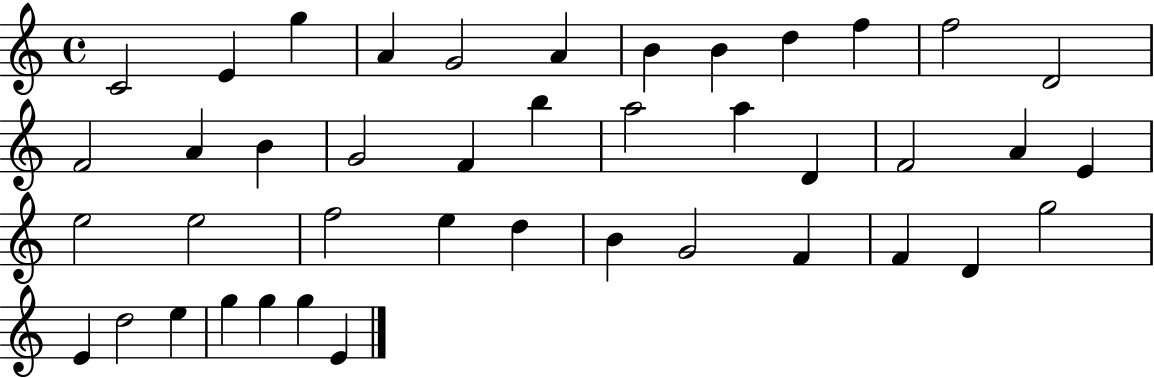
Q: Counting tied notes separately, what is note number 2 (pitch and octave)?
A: E4